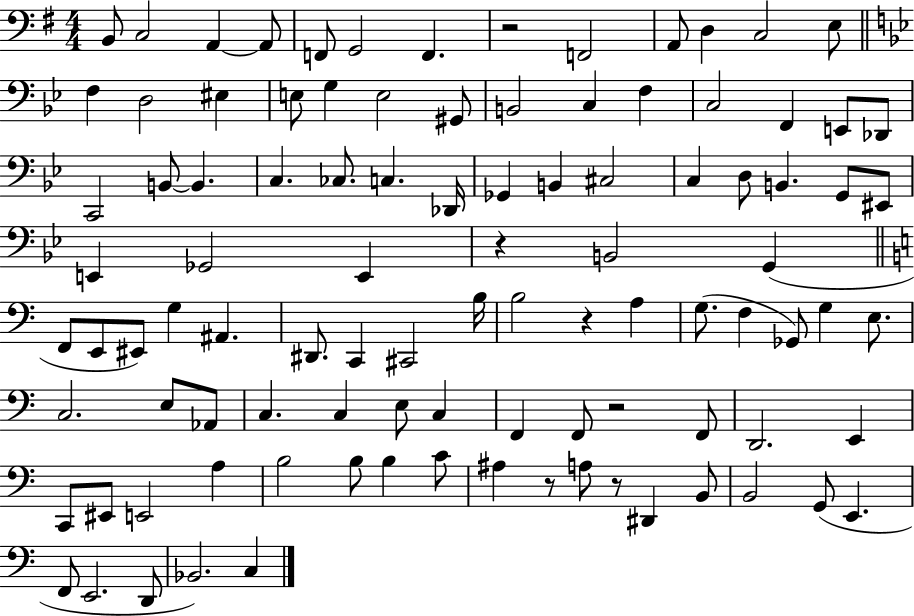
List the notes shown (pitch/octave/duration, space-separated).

B2/e C3/h A2/q A2/e F2/e G2/h F2/q. R/h F2/h A2/e D3/q C3/h E3/e F3/q D3/h E#3/q E3/e G3/q E3/h G#2/e B2/h C3/q F3/q C3/h F2/q E2/e Db2/e C2/h B2/e B2/q. C3/q. Cb3/e. C3/q. Db2/s Gb2/q B2/q C#3/h C3/q D3/e B2/q. G2/e E#2/e E2/q Gb2/h E2/q R/q B2/h G2/q F2/e E2/e E#2/e G3/q A#2/q. D#2/e. C2/q C#2/h B3/s B3/h R/q A3/q G3/e. F3/q Gb2/e G3/q E3/e. C3/h. E3/e Ab2/e C3/q. C3/q E3/e C3/q F2/q F2/e R/h F2/e D2/h. E2/q C2/e E#2/e E2/h A3/q B3/h B3/e B3/q C4/e A#3/q R/e A3/e R/e D#2/q B2/e B2/h G2/e E2/q. F2/e E2/h. D2/e Bb2/h. C3/q